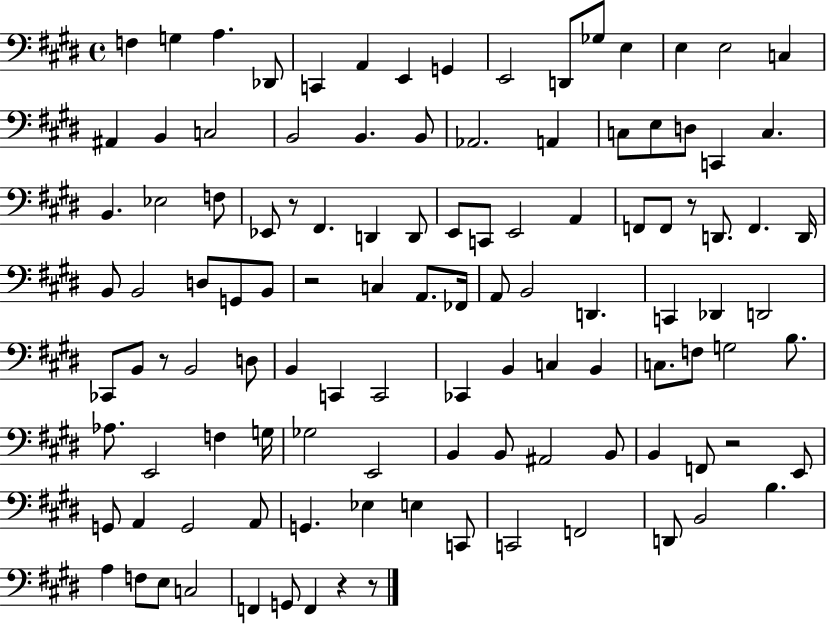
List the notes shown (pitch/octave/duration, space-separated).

F3/q G3/q A3/q. Db2/e C2/q A2/q E2/q G2/q E2/h D2/e Gb3/e E3/q E3/q E3/h C3/q A#2/q B2/q C3/h B2/h B2/q. B2/e Ab2/h. A2/q C3/e E3/e D3/e C2/q C3/q. B2/q. Eb3/h F3/e Eb2/e R/e F#2/q. D2/q D2/e E2/e C2/e E2/h A2/q F2/e F2/e R/e D2/e. F2/q. D2/s B2/e B2/h D3/e G2/e B2/e R/h C3/q A2/e. Fb2/s A2/e B2/h D2/q. C2/q Db2/q D2/h Cb2/e B2/e R/e B2/h D3/e B2/q C2/q C2/h Cb2/q B2/q C3/q B2/q C3/e. F3/e G3/h B3/e. Ab3/e. E2/h F3/q G3/s Gb3/h E2/h B2/q B2/e A#2/h B2/e B2/q F2/e R/h E2/e G2/e A2/q G2/h A2/e G2/q. Eb3/q E3/q C2/e C2/h F2/h D2/e B2/h B3/q. A3/q F3/e E3/e C3/h F2/q G2/e F2/q R/q R/e